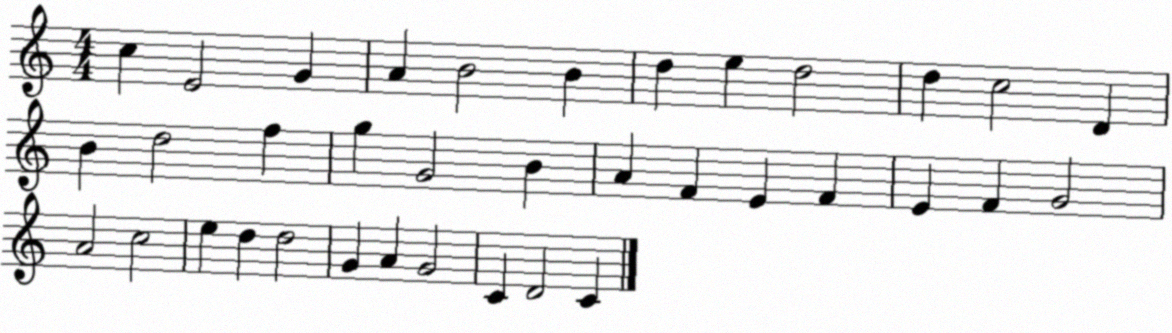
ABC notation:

X:1
T:
M:4/4
L:1/8
K:C
c2 E4 G2 | A2 B4 B2 | d2 e2 d4 | d2 c4 D2 |
B2 d4 f2 | g2 G4 B2 | A2 F2 E2 F2 | E2 F2 G4 |
A4 c4 | e2 d2 d4 | G2 A2 G4 | C2 D4 C2 |]